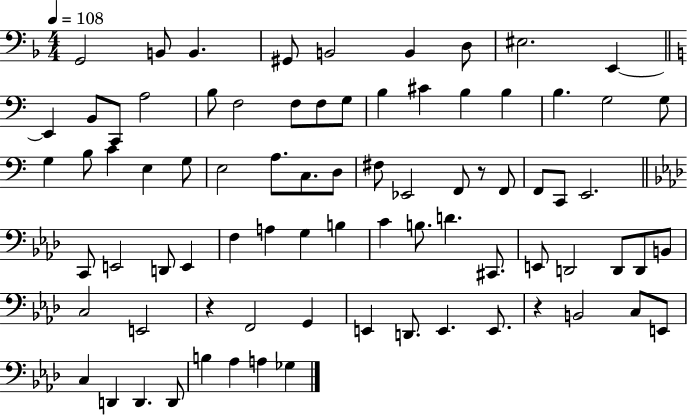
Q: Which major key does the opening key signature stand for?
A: F major